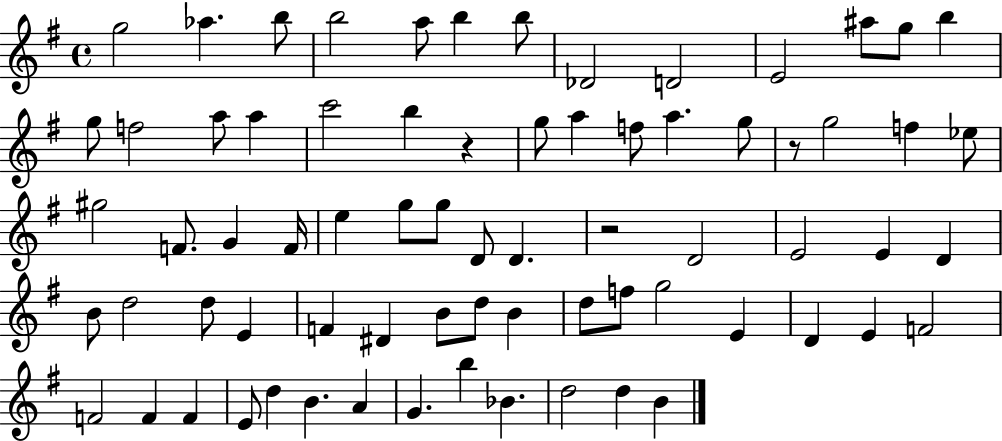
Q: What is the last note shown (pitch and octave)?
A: B4